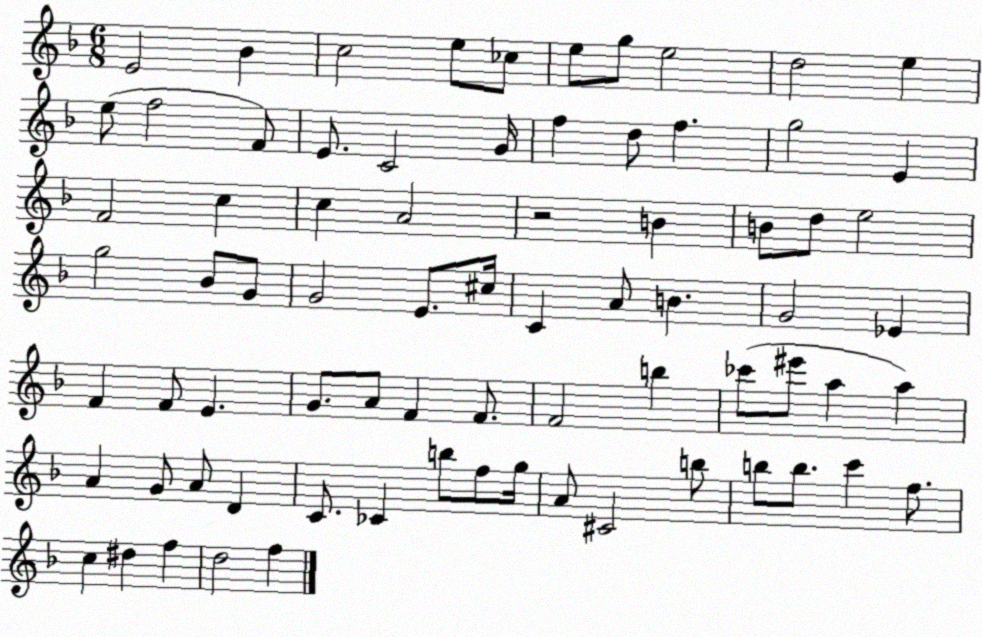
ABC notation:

X:1
T:
M:6/8
L:1/8
K:F
E4 B2 | c4 e _c | e g e4 | d4 e2 |
(e f4 F) | E3/2 C4 G/2 | f2 d f3 | g4 E2 |
F4 c2 | c2 A4 | z4 =B2 | =B d e4 |
g4 B G | G4 E3/2 ^c/2 | C2 A =B3 | G4 _E2 |
F2 F E3 | G3/2 A F2 F3/2 | F4 =b2 | (_c' ^e' a2 a2) |
A2 G A D2 | C3/2 _C2 =b f g/2 | A ^C4 =b | =b =b3/2 c'2 f3/2 |
c2 ^d2 f2 | d4 f2 |]